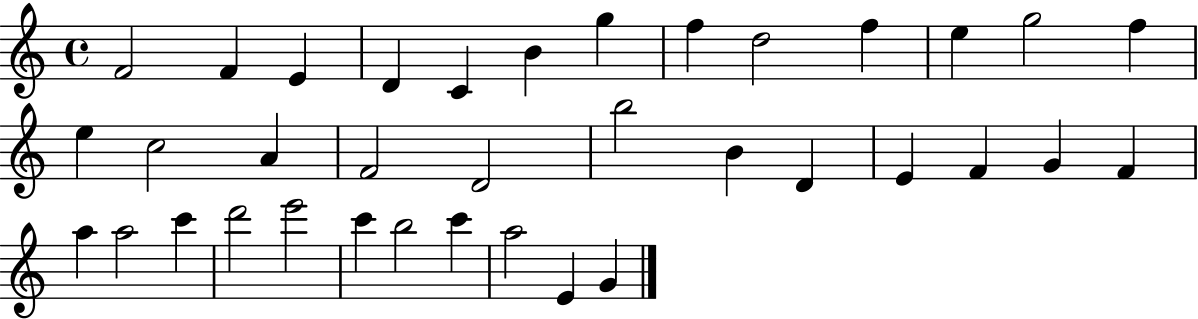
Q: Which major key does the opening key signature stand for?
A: C major